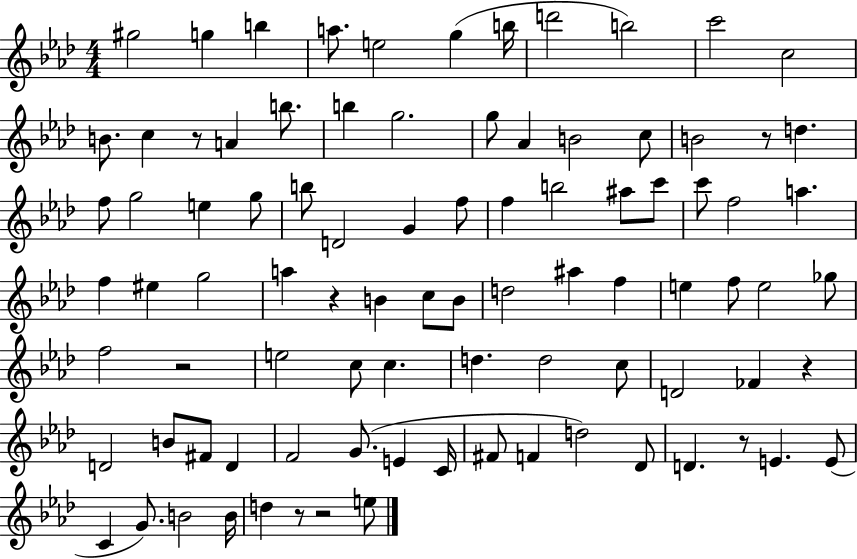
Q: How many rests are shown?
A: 8